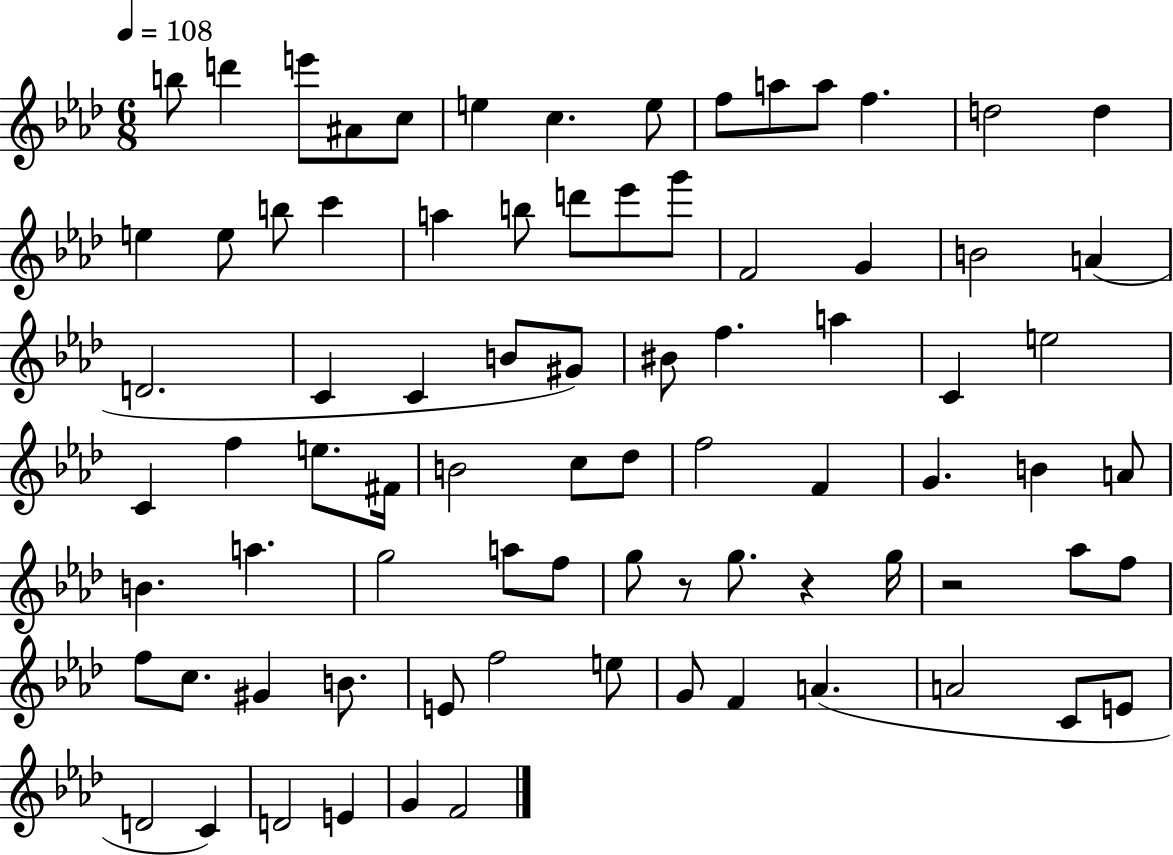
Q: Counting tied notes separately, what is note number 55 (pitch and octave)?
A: G5